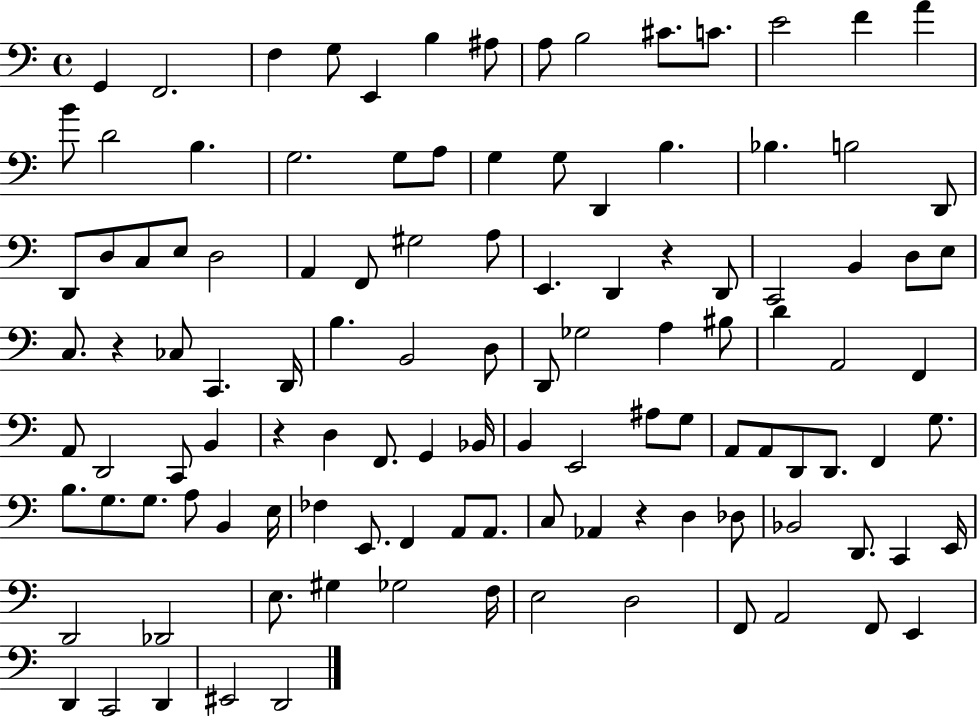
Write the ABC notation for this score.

X:1
T:
M:C
L:1/8
K:C clef=bass
G,,2 F,,6 | F,2 G, E,,2 B,2 ^A, | A, B,4 ^C3/2 =C3/2 | E4 F2 A2 |
B D4 B,3 | G,6 G, A, | G,2 G, D,,2 B,3 | _B,3 =B,4 D,, |
D,, D, C, E, D,4 | A,,2 F,, ^G,4 A, | E,,3 D,,2 z2 D,, | C,,4 B,,2 D, E, |
C,3/2 z2 _C, =C,,3 D,,/2 | B,3 B,,4 D, | D,, _G,4 A,2 ^B, | D2 A,,4 F,,2 |
A,, D,,4 C,, B,,2 | z2 D,2 F,,3/2 G,,2 _B,,/2 | B,,2 E,,4 ^A, G, | A,, A,, D,, D,,3/2 F,,2 G,3/2 |
B,3/2 G,3/2 G,3/2 A, B,,2 E,/2 | _F,2 E,,3/2 =F,,2 A,, A,,3/2 | C, _A,,2 z2 D,2 _D, | _B,,4 D,,3/2 C,,2 E,,/2 |
D,,4 _D,,4 | E,3/2 ^G,2 _G,4 F,/2 | E,4 D,4 | F,, A,,4 F,, E,,2 |
D,,2 C,,4 D,,2 | ^E,,4 D,,4 |]